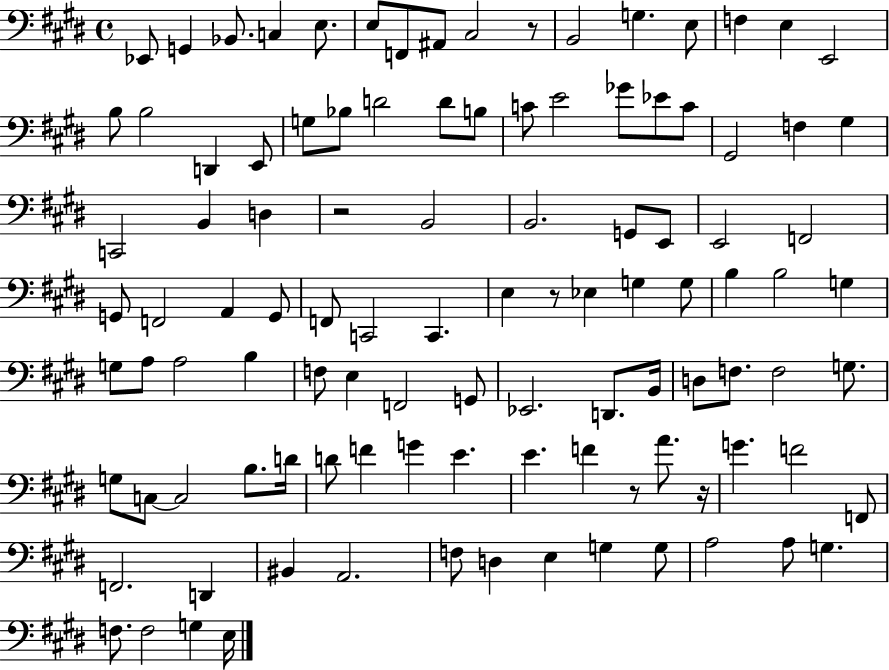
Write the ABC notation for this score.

X:1
T:
M:C
L:1/8
K:E clef=bass
_E,, =G,,2 _B,,3/2 =C,2 =E,3/2 | E, =F,, ^A,, C,4 z | B,,4 =G,3 E, | =F,2 E,2 E,,4 |
B, B,4 =D,,2 E,, | =G, _B, =D4 =D =B, | =C E4 _G _E =C | G,,4 =F,2 G,2 |
=C,,4 B,,2 =D,2 | z4 B,,4 | B,,6 =G,, E,, | E,,4 =F,,4 |
=G,, =F,,4 A,,2 =G,, | =F,, =C,,4 =C,,3 | E,2 z _E,2 =G,2 =G, | B,2 B,4 =G,2 |
=G, A, A,4 B,2 | =F, E,2 =F,,4 =G,, | _E,,6 =D,,3/2 B,,/2 | =D, =F,3/2 =F,4 =G,3/2 |
=G, =C,- =C,4 B,3/2 =D/2 | =D =F2 =G2 E3 | E3 =F2 z A3/2 z/2 | =G3 =F4 =F,, |
=F,,6 =D,,2 | ^B,,2 A,,6 | =F, =D,2 E,2 =G,2 =G, | A,4 A, =G,3 |
=F,3/2 =F,4 =G,2 E,/2 |]